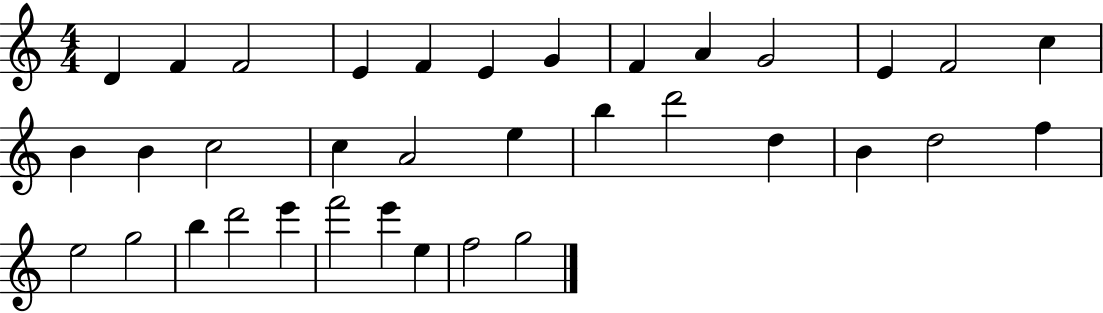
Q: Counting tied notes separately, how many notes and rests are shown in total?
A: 35